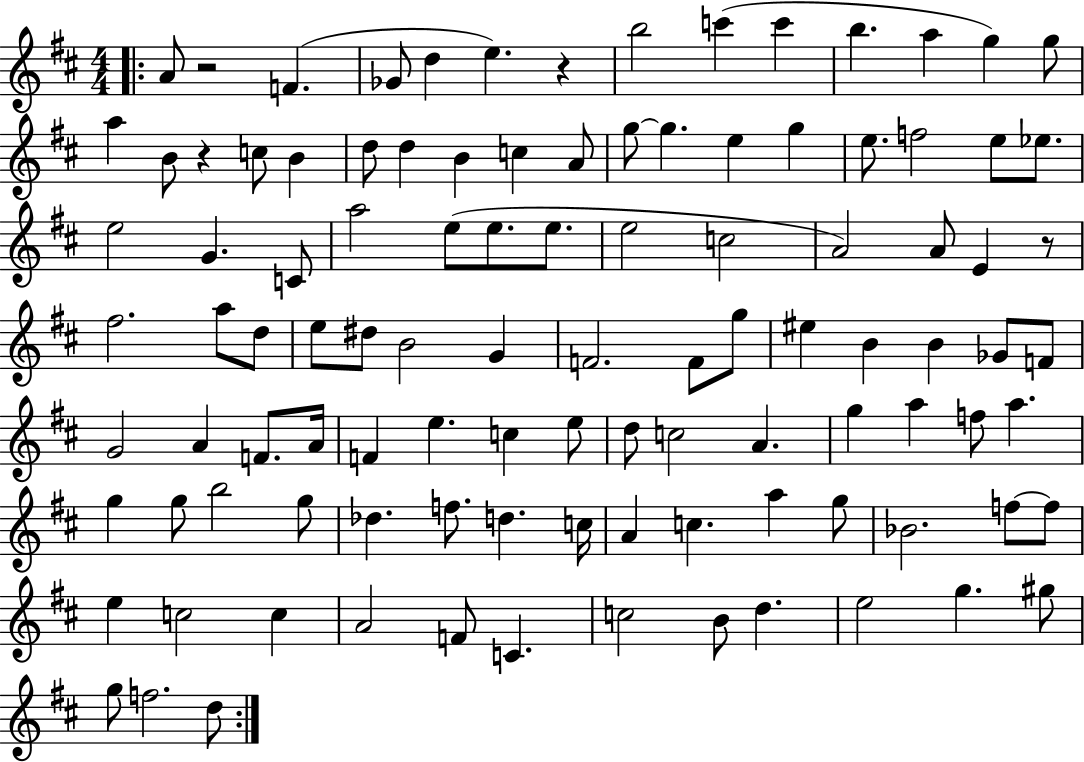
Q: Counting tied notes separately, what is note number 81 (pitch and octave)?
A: C5